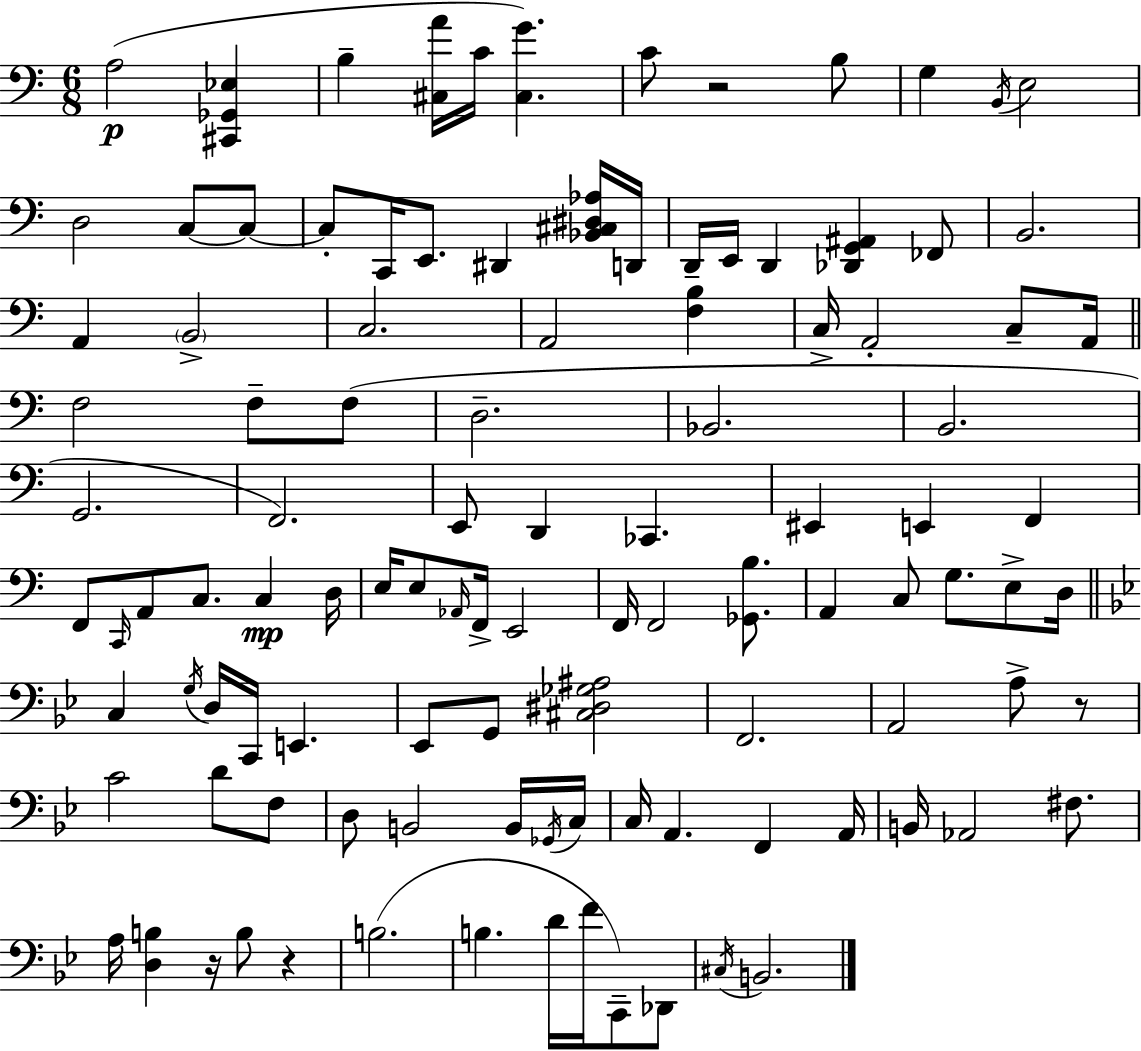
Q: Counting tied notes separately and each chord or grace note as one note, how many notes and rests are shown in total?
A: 109